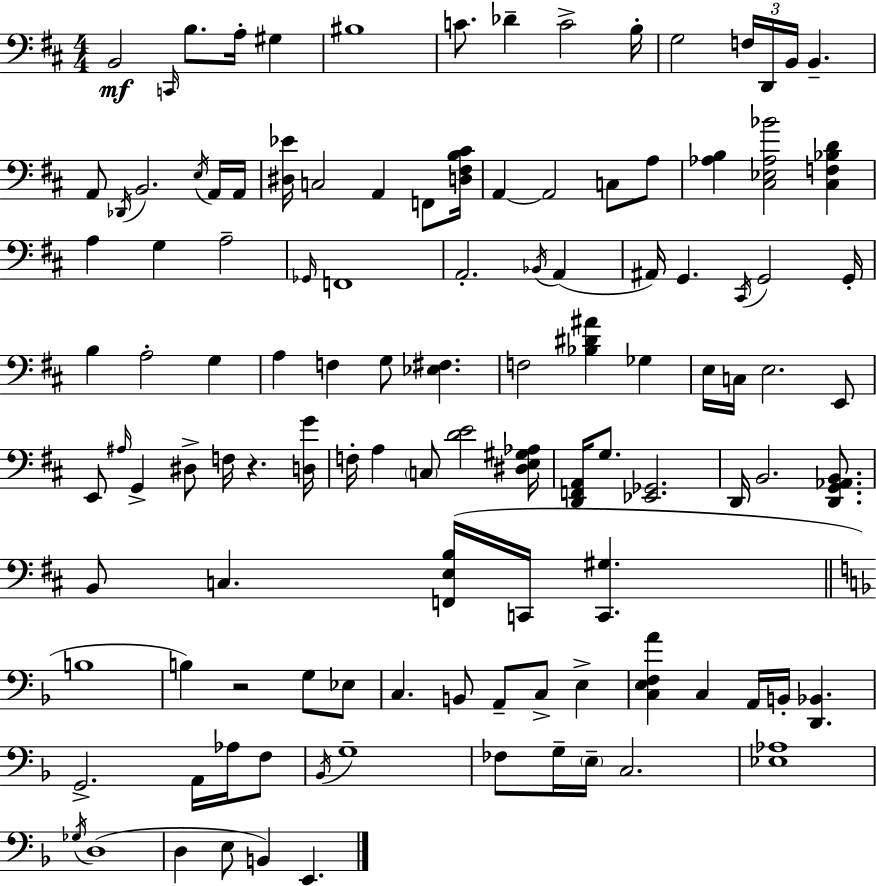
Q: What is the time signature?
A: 4/4